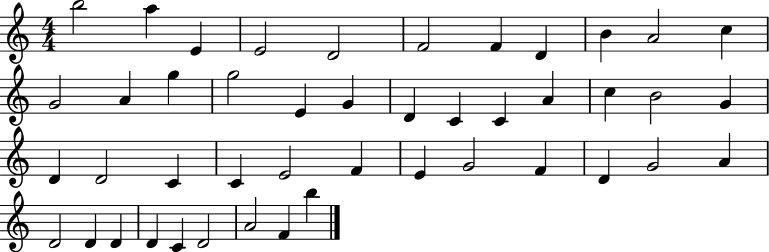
X:1
T:
M:4/4
L:1/8
K:C
b4 a2 E2 | E4 D4 | F4 F2 D2 | B2 A4 c2 |
G4 A2 g2 | g4 E2 G2 | D2 C2 C2 A2 | c2 B4 G2 |
D2 D4 C2 | C2 E4 F2 | E2 G4 F2 | D2 G4 A2 |
D4 D2 D2 | D2 C2 D4 | A4 F2 b2 |]